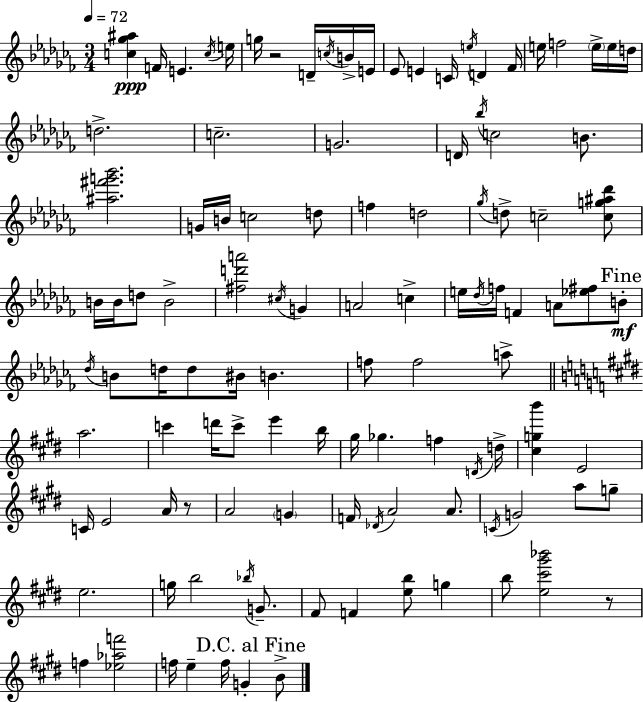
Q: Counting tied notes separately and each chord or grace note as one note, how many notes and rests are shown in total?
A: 111